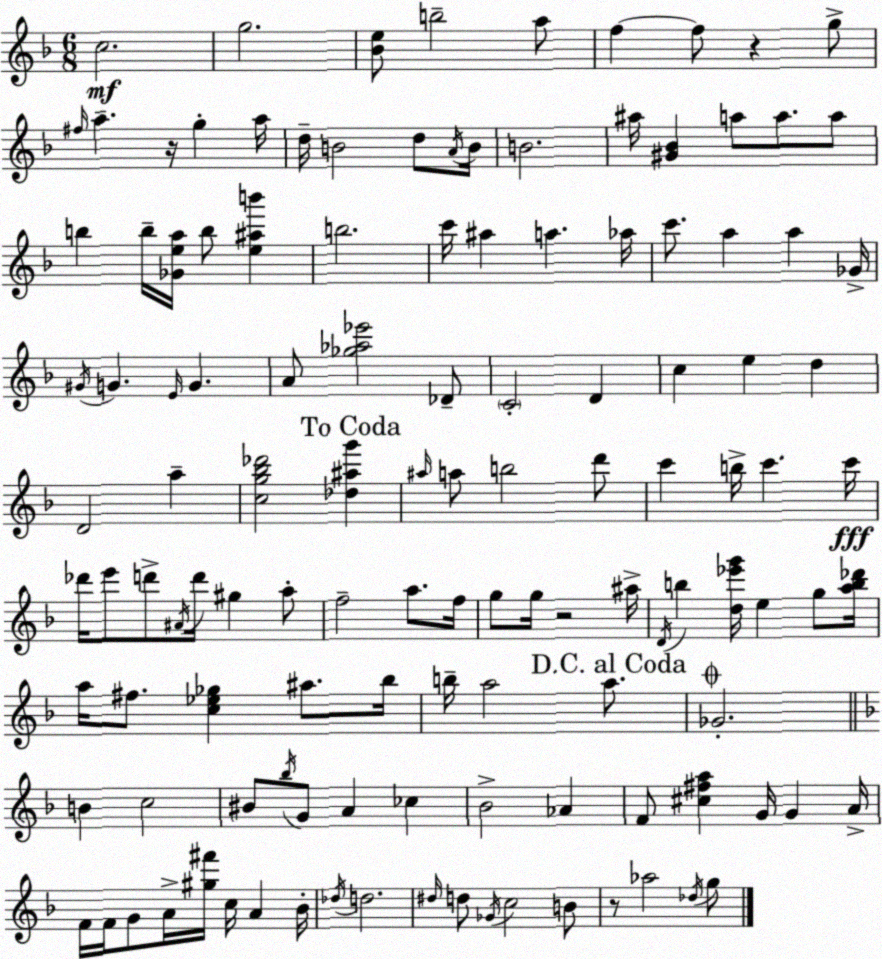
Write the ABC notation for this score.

X:1
T:
M:6/8
L:1/8
K:Dm
!mf!c6 | g6 | [Be] !tenuto!=b4 a | f2- f z2 !accent!g |
{^f/2} !tenuto!a3 z/2 .g2 a/2 | !tenuto!d/2 =B4 d {/A/2} =B/2 | =B6 | ^a/2 [^GB]2 =a =a3/2 =a |
=b2 !tenuto!=b/2 [_Gea]/2 =b [e^a=b']2 | =b6 | c'/2 ^a2 =a3 _a/2 | c'3/2 a2 a2 !accent!_G/2 |
{/^G/2} =G3 {E/2} =G3 | A [_g_a_e']4 !tenuto!_D | .C4 D2 | c2 e2 d2 |
D4 !tenuto!a2 | [cgb_d']4 [_d^ag']2 "^To Coda"| {^a/2} =a =b4 d' | c'2 !accent!=b/2 c'3 !fff!c'/2 |
_d'/2 e' !accent!=d' {/^A/2} =d'/2 ^g2 .=a | !tenuto!f4 a3/2 f/2 | g g/2 z4 !accent!^a/2 | {/D/2} =b2 [d_e'g']/2 =e2 g [a=b_d']/2 |
a/2 ^f3/2 [c_e_g]2 ^a3/2 b/2 | !tenuto!=b/2 a4 a3/2 "^D.C. al Coda"| !coda!._G6 ||
K:F
=B2 c4 | ^B {/_b/2} G A2 _c2 | !accent!B4 _A2 | F [^c^fa]2 G/2 G2 !accent!A/2 |
F/2 F/2 G !accent!A/2 [^g^f']/2 c/2 A2 .B/2 | {/_d/2} =d6 | {^d/2} =d {/_G/2} c4 =B | z _a4 {/_d/2} g |]